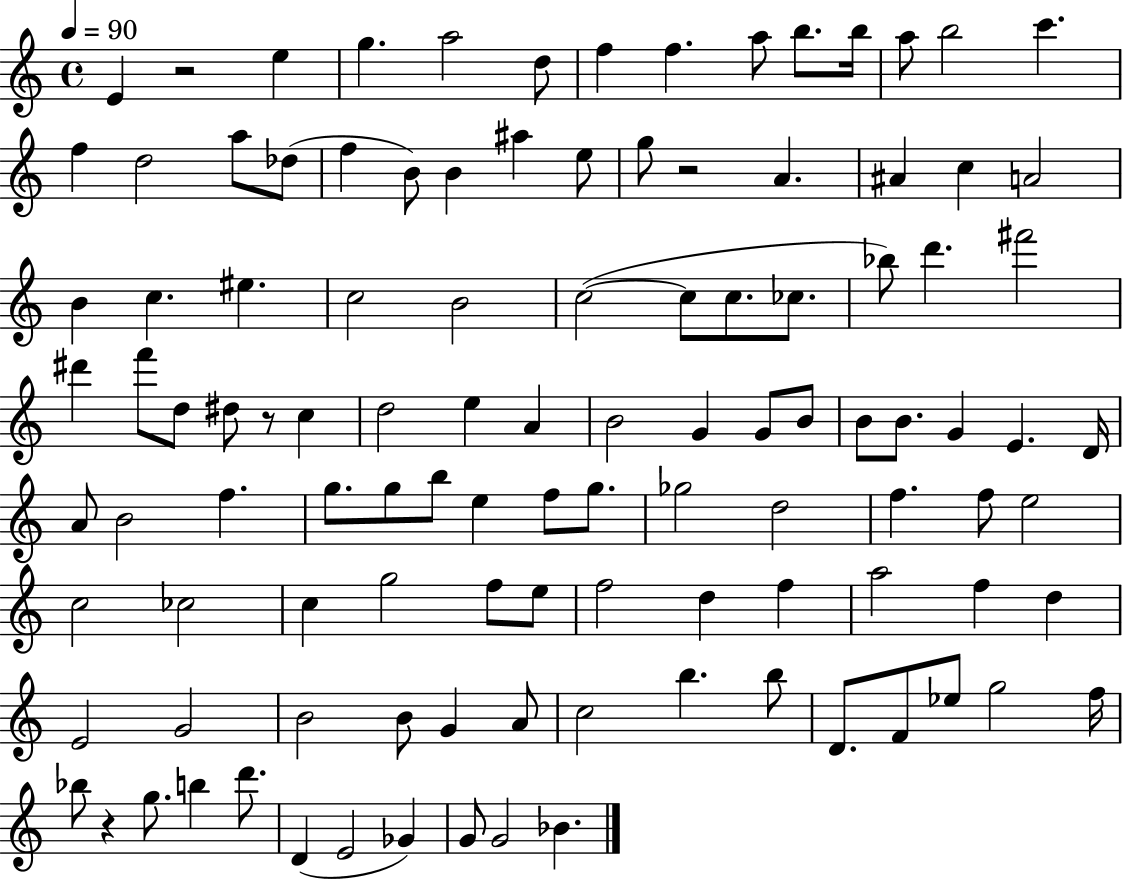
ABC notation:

X:1
T:
M:C
L:1/8
Q:1/4=90
K:C
E2 z4 e2 | g3 a4 d | f2 f3 a b3/2 b/2 | a b4 c'3 |
f2 d4 a (_d | f2 B) B2 ^a2 e | g z4 A3 | ^A2 c2 =A4 |
B2 c3 ^e3 | c4 B4 | (c4- c c3/2 _c3/2 | _b) d'3 ^f'4 |
^d'2 f' =d ^d z c2 | d4 e2 A2 | B4 G2 G B | B B3/2 G2 E3 D/2 |
A B4 f3 | g3/2 g b e2 f g3/2 | _g4 d4 | f3 f e4 |
c4 _c4 | c2 g4 f e | f4 d2 f2 | a4 f2 d2 |
E4 G4 | B4 B G2 A | c4 b3 b | D3/2 F _e g4 f/2 |
_b z2 g3/2 =b2 d'3/2 | (D2 E4 _G2) | G G4 _B3 |]